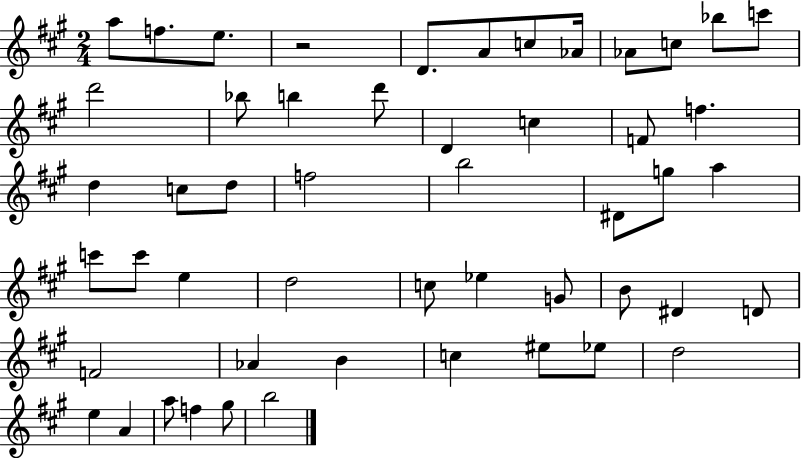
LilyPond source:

{
  \clef treble
  \numericTimeSignature
  \time 2/4
  \key a \major
  a''8 f''8. e''8. | r2 | d'8. a'8 c''8 aes'16 | aes'8 c''8 bes''8 c'''8 | \break d'''2 | bes''8 b''4 d'''8 | d'4 c''4 | f'8 f''4. | \break d''4 c''8 d''8 | f''2 | b''2 | dis'8 g''8 a''4 | \break c'''8 c'''8 e''4 | d''2 | c''8 ees''4 g'8 | b'8 dis'4 d'8 | \break f'2 | aes'4 b'4 | c''4 eis''8 ees''8 | d''2 | \break e''4 a'4 | a''8 f''4 gis''8 | b''2 | \bar "|."
}